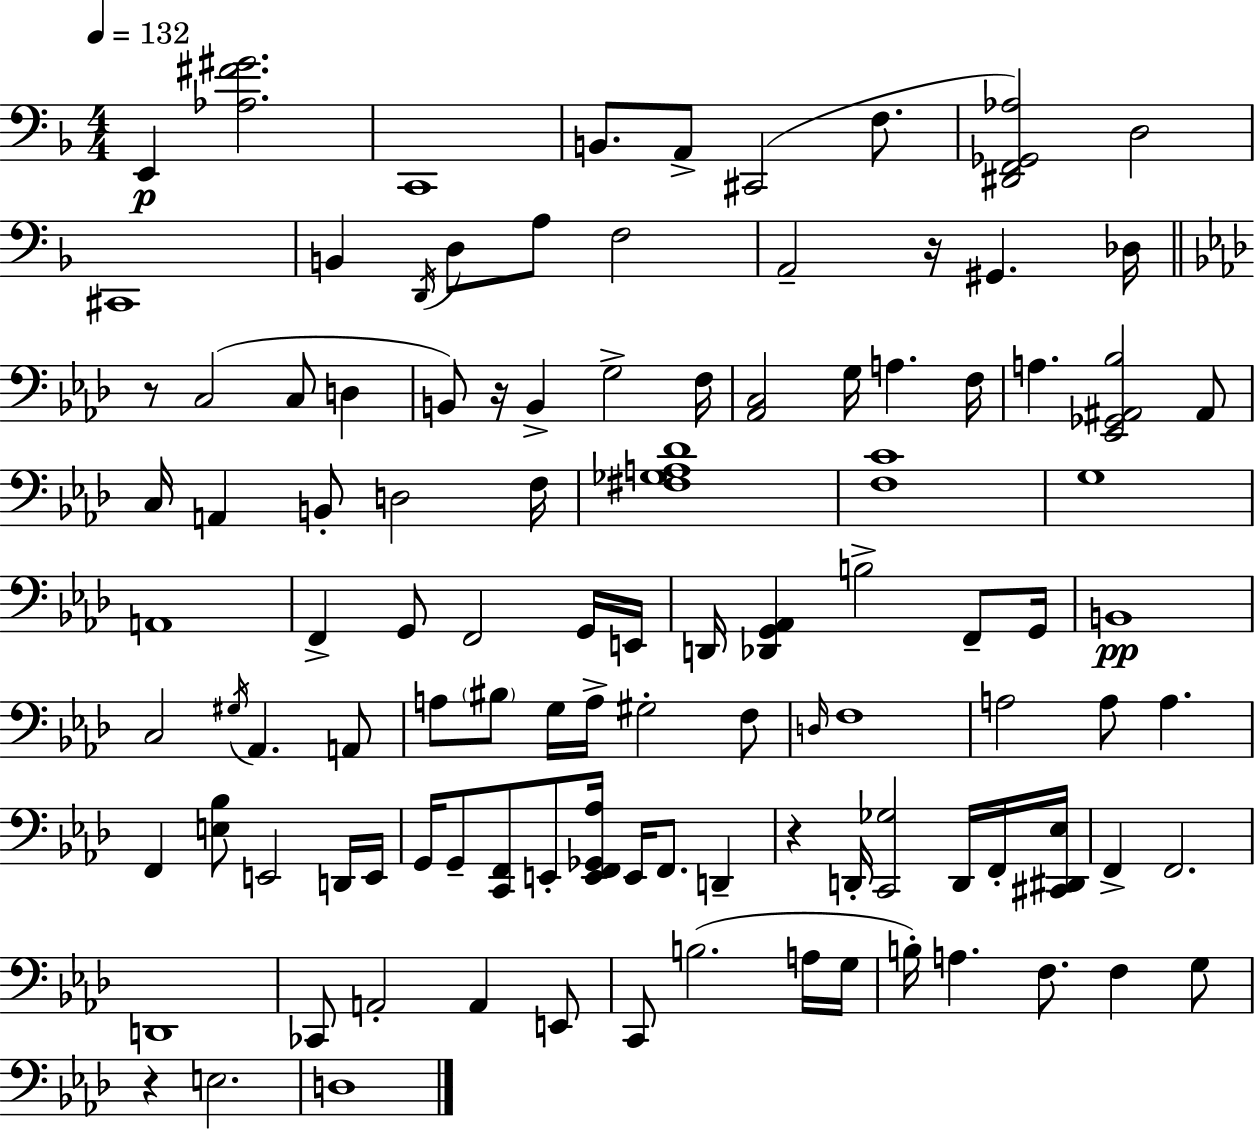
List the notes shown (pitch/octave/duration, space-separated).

E2/q [Ab3,F#4,G#4]/h. C2/w B2/e. A2/e C#2/h F3/e. [D#2,F2,Gb2,Ab3]/h D3/h C#2/w B2/q {D2/s} D3/e A3/e F3/h A2/h R/s G#2/q. Db3/s R/e C3/h C3/e D3/q B2/e R/s B2/q G3/h F3/s [Ab2,C3]/h G3/s A3/q. F3/s A3/q. [Eb2,Gb2,A#2,Bb3]/h A#2/e C3/s A2/q B2/e D3/h F3/s [F#3,Gb3,A3,Db4]/w [F3,C4]/w G3/w A2/w F2/q G2/e F2/h G2/s E2/s D2/s [Db2,G2,Ab2]/q B3/h F2/e G2/s B2/w C3/h {G#3/s} Ab2/q. A2/e A3/e B#3/e G3/s A3/s G#3/h F3/e {D3/s} F3/w A3/h A3/e A3/q. F2/q [E3,Bb3]/e E2/h D2/s E2/s G2/s G2/e [C2,F2]/e E2/e [E2,F2,Gb2,Ab3]/s E2/s F2/e. D2/q R/q D2/s [C2,Gb3]/h D2/s F2/s [C#2,D#2,Eb3]/s F2/q F2/h. D2/w Cb2/e A2/h A2/q E2/e C2/e B3/h. A3/s G3/s B3/s A3/q. F3/e. F3/q G3/e R/q E3/h. D3/w